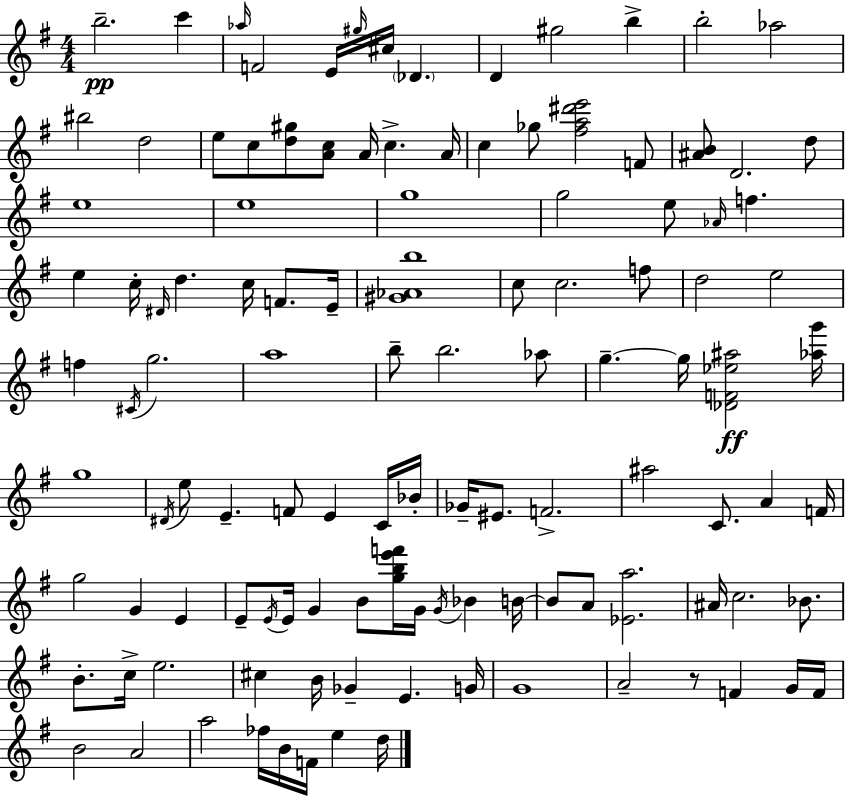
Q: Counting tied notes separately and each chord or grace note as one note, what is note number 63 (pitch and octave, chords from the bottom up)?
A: E5